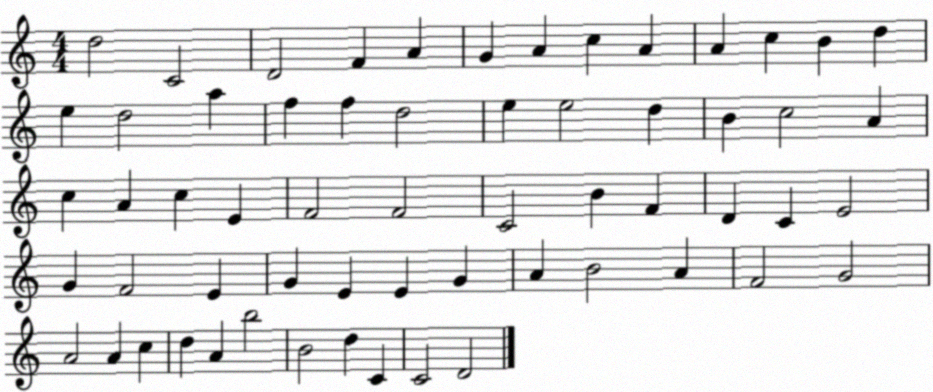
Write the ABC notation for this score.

X:1
T:
M:4/4
L:1/8
K:C
d4 C4 | D4 F2 A2 | G2 A2 c2 A2 | A2 c2 B2 d2 |
e2 d4 a2 | f2 f2 d4 | e2 e4 d2 | B2 c4 A2 |
c2 A2 c2 E2 | F4 F4 | C4 B2 F2 | D2 C2 E4 |
G2 F4 E2 | G2 E2 E2 G2 | A2 B4 A2 | F4 G4 |
A4 A2 c2 | d2 A2 b4 | B4 d2 C2 | C4 D4 |]